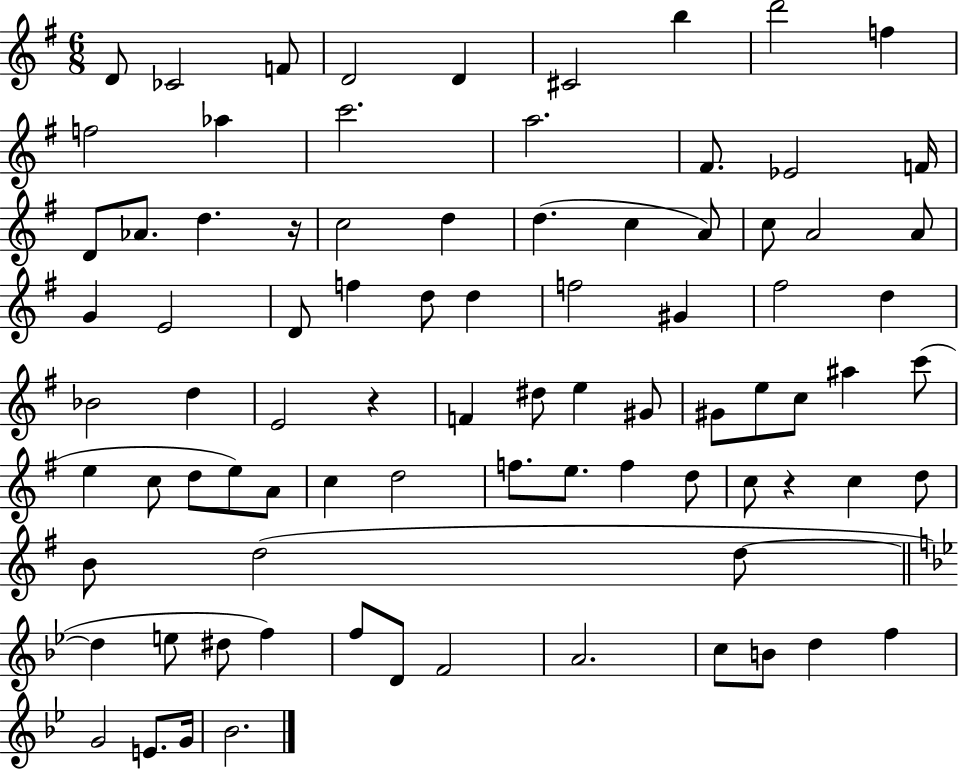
X:1
T:
M:6/8
L:1/8
K:G
D _C4 =F | D4 D2 | ^C4 b2 | d'4 =f2 |
=f4 _a2 | c'6 | a6 | F3/2 _E4 =F/2 |
D _A3/2 d3 z/2 | c4 d2 | (d3 c2 A) | c A4 A |
G2 E4 | D =f2 d d2 | =f4 ^G2 | f4 d2 |
_B4 d2 | E4 z2 | =F2 ^d e2 ^G | ^G e c ^a2 (c' |
e2 c d e) A | c2 d4 | =f3/2 e3/2 =f2 d | c z2 c2 d |
B (d4 d- ||
K:Gm
d2 =e ^d f2) | f D F4 | A6 | c =B d2 f2 |
G4 =E3/2 G/2 | B6 |]